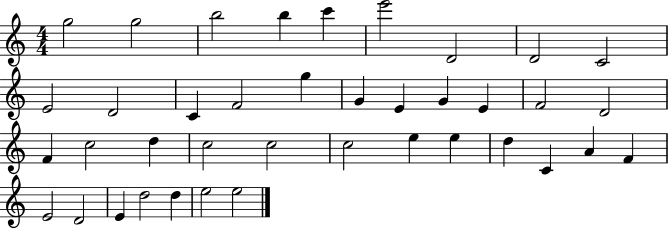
G5/h G5/h B5/h B5/q C6/q E6/h D4/h D4/h C4/h E4/h D4/h C4/q F4/h G5/q G4/q E4/q G4/q E4/q F4/h D4/h F4/q C5/h D5/q C5/h C5/h C5/h E5/q E5/q D5/q C4/q A4/q F4/q E4/h D4/h E4/q D5/h D5/q E5/h E5/h